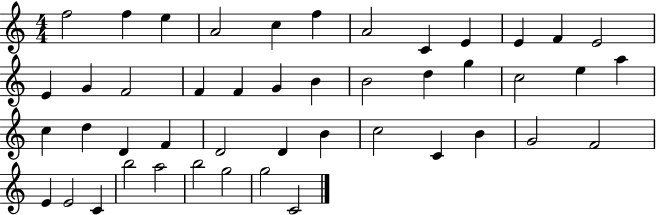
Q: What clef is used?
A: treble